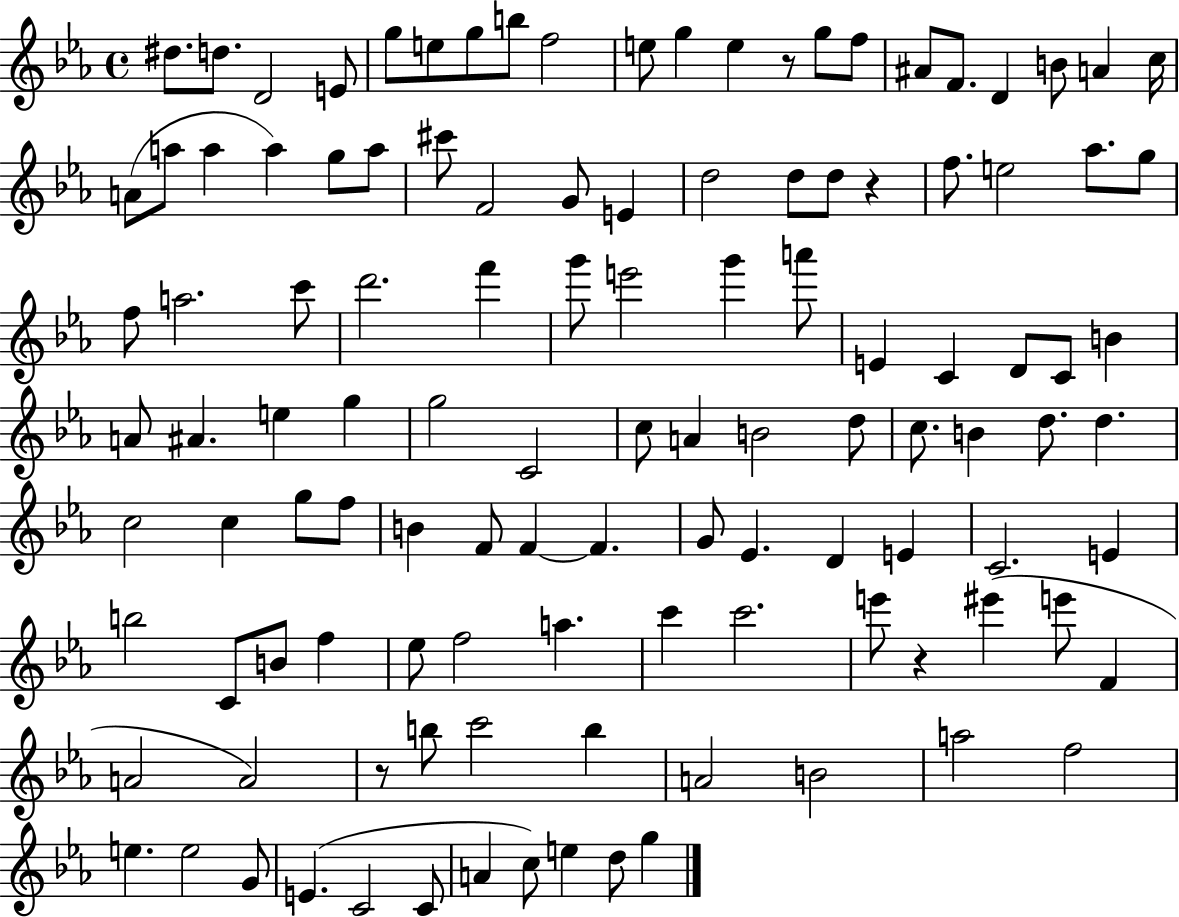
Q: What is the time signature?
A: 4/4